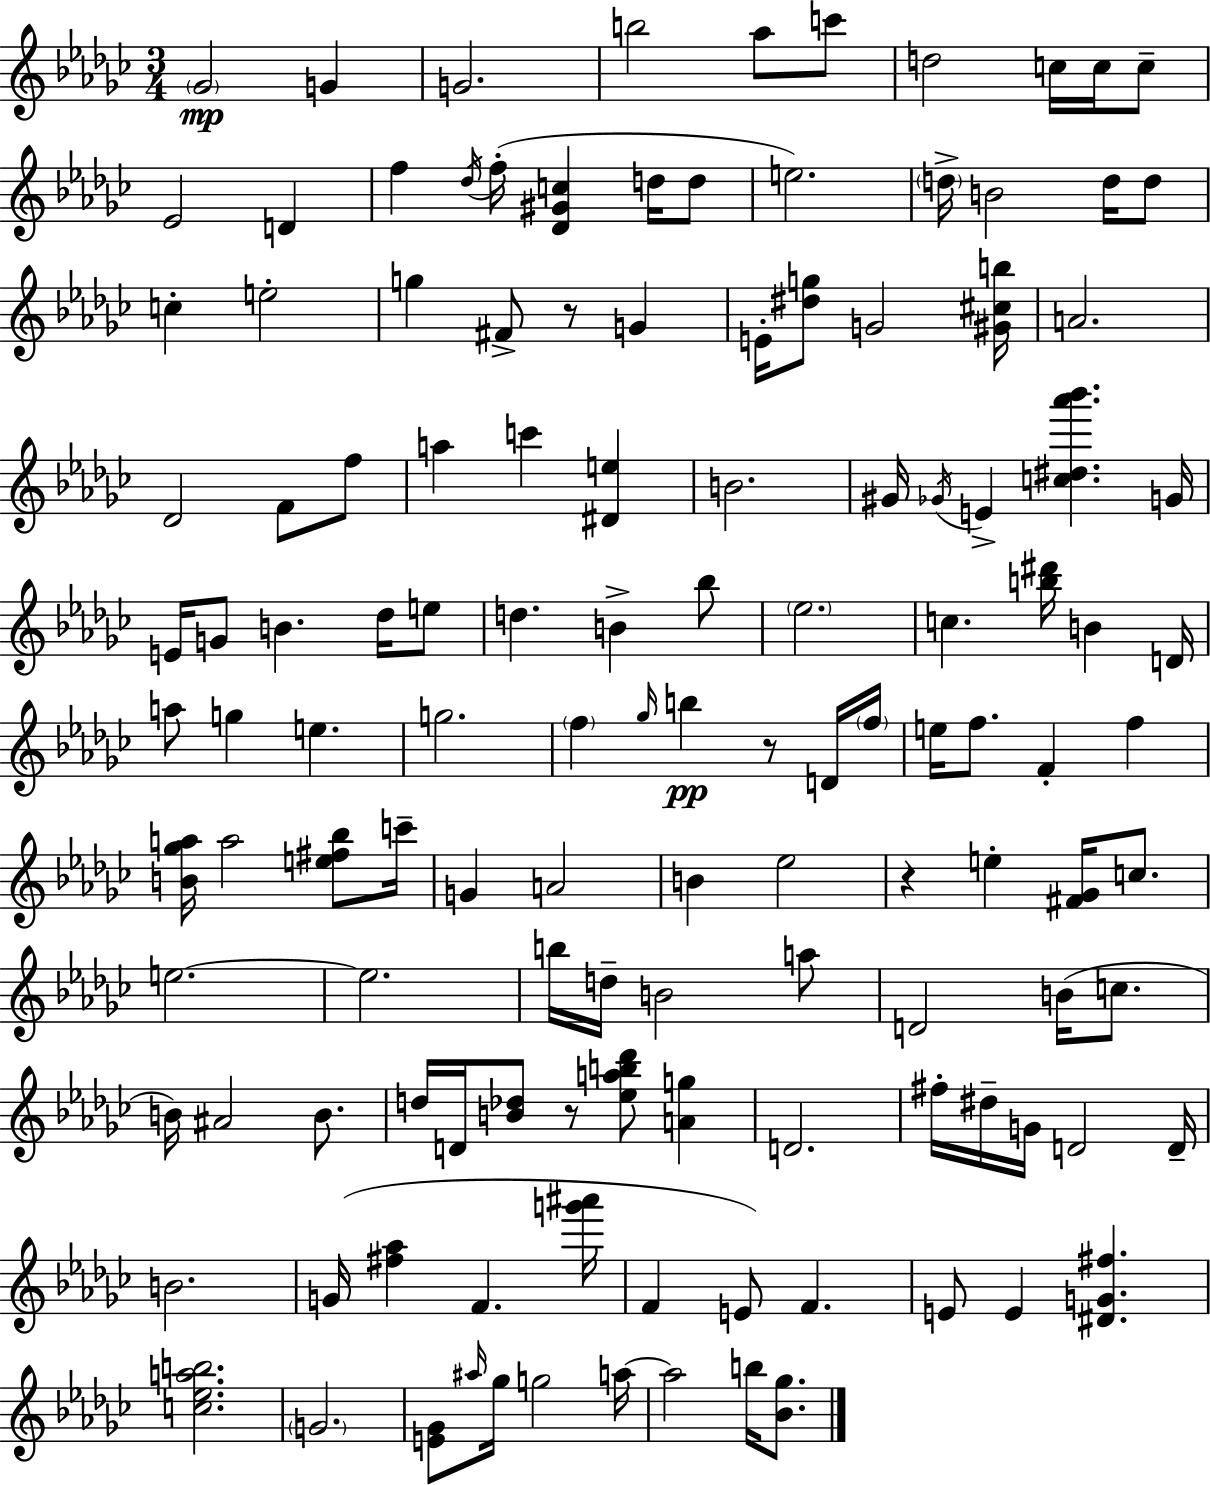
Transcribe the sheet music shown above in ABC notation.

X:1
T:
M:3/4
L:1/8
K:Ebm
!mp!G4 =G2 | =G6 | =b4 a =c' | =d4 =c/2 =c/2 !tenuto!=c |
E4 =D2 | f2 {/d/2} (.f/2 [D^G=c]2 =d/2 =d | =e6) | !accent!=d/2 =B4 =d/2 =d |
.=c2 .=e4 | =g2 !accent!^F z =G2 | .=E/2 [^d=g] =G4 [^G^c=b]/2 | =A6 |
D4 F f | =a2 =c'2 [^D=e]2 | =B6 | ^G/2 {/_G/2} !accent!=E2 [=c^da'b']3 =G/2 |
=E/2 =G =B3 d/2 =e | =d3 !accent!=B2 _b | e6 | =c3 [=b^d']/2 =B2 =D/2 |
=a =g2 =e3 | =g6 | f2 {g/2} !pp!=b2 z =D/2 f/2 | =e/2 f3/2 .F2 f2 |
[=Bg=a]/2 =a4 [=e^f_b] !tenuto!=c'/2 | =G2 =A4 | =B2 e4 | z2 .=e2 [^FG]/2 =c3/2 |
=e6- | =e6 | =b/2 !tenuto!=d/2 =B4 =a | =D4 (=B/2 =c3/2 |
=B/2) ^A4 =B3/2 | =d/2 =D/2 [=B_d] z [e=a=b_d'] [=A=g]2 | =D6 | .^f/2 !tenuto!^d/2 =G/2 =D4 !tenuto!=D/2 |
=B6 | (=G/2 [^fa]2 =F3 [=g'^a']/2 | F2 =E) F3 | =E =E2 [^D=G^f]3 |
[=ce=a=b]6 | =G6 | [=EG] {^a/2} g/2 =g4 =a/2- | =a4 =b/2 [_Bg]3/2 |]